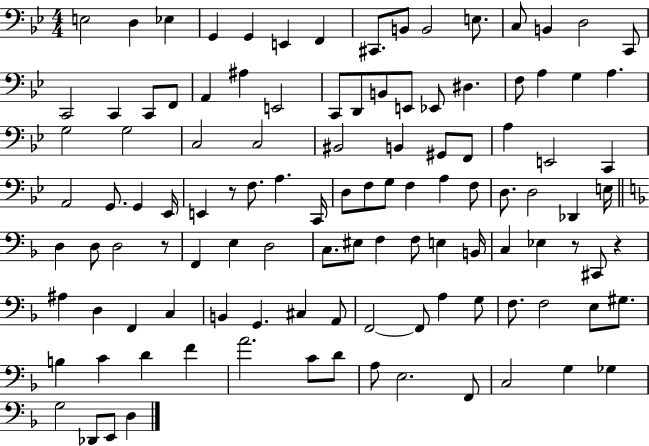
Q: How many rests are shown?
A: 4